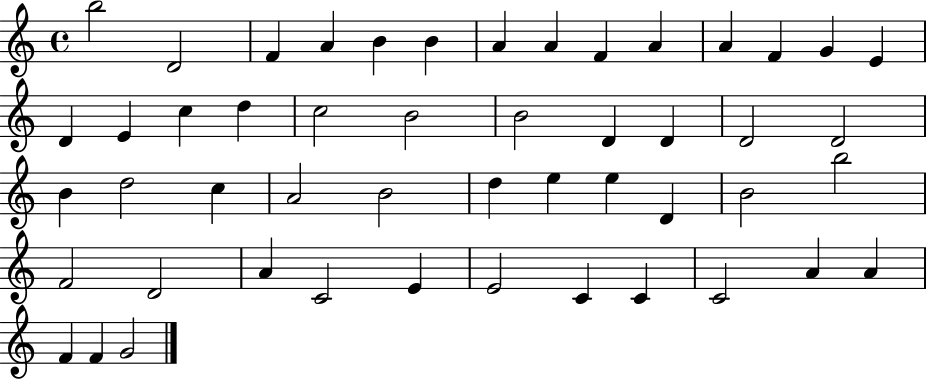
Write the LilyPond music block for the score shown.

{
  \clef treble
  \time 4/4
  \defaultTimeSignature
  \key c \major
  b''2 d'2 | f'4 a'4 b'4 b'4 | a'4 a'4 f'4 a'4 | a'4 f'4 g'4 e'4 | \break d'4 e'4 c''4 d''4 | c''2 b'2 | b'2 d'4 d'4 | d'2 d'2 | \break b'4 d''2 c''4 | a'2 b'2 | d''4 e''4 e''4 d'4 | b'2 b''2 | \break f'2 d'2 | a'4 c'2 e'4 | e'2 c'4 c'4 | c'2 a'4 a'4 | \break f'4 f'4 g'2 | \bar "|."
}